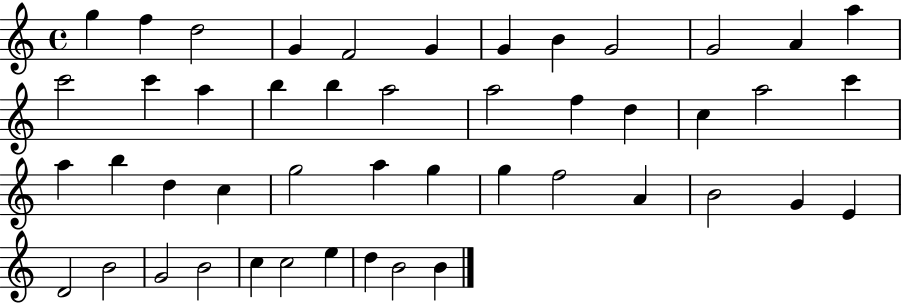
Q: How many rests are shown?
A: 0